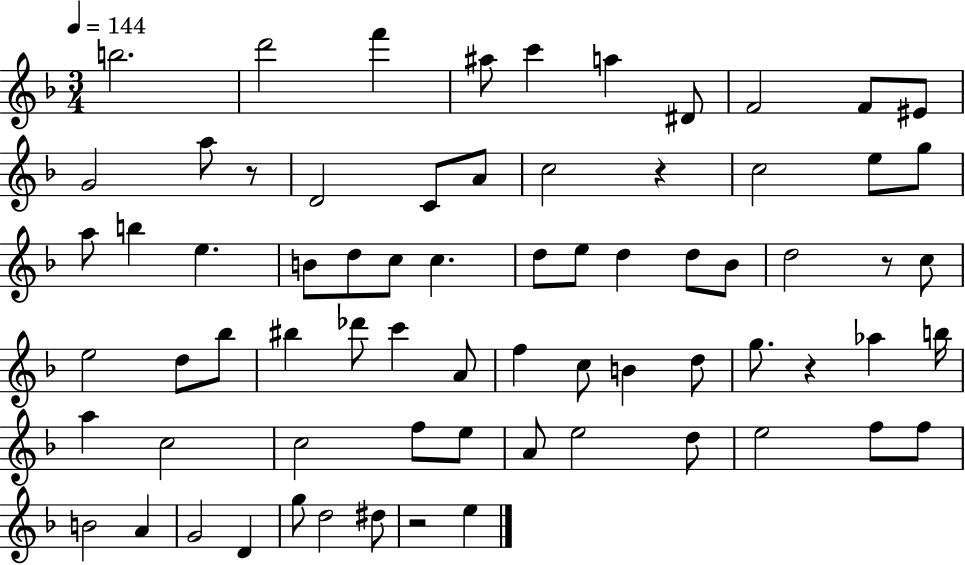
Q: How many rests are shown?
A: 5